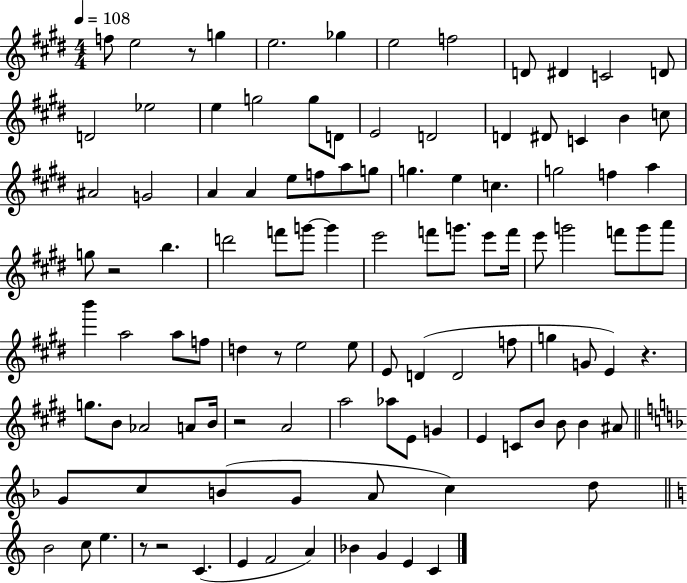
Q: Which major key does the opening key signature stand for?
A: E major